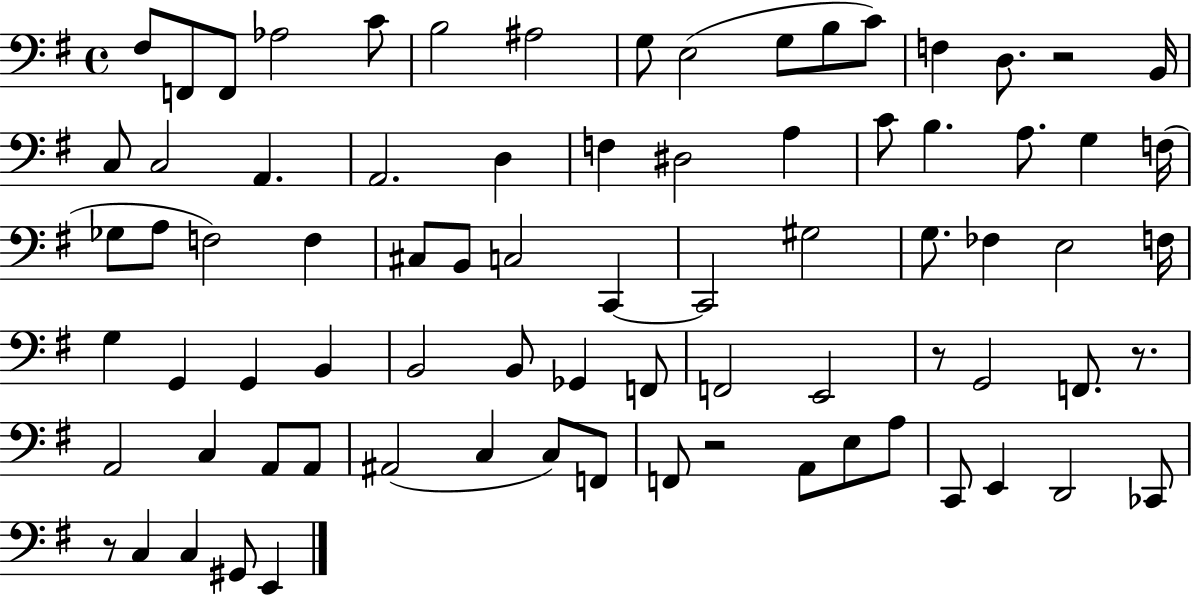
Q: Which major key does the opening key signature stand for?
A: G major